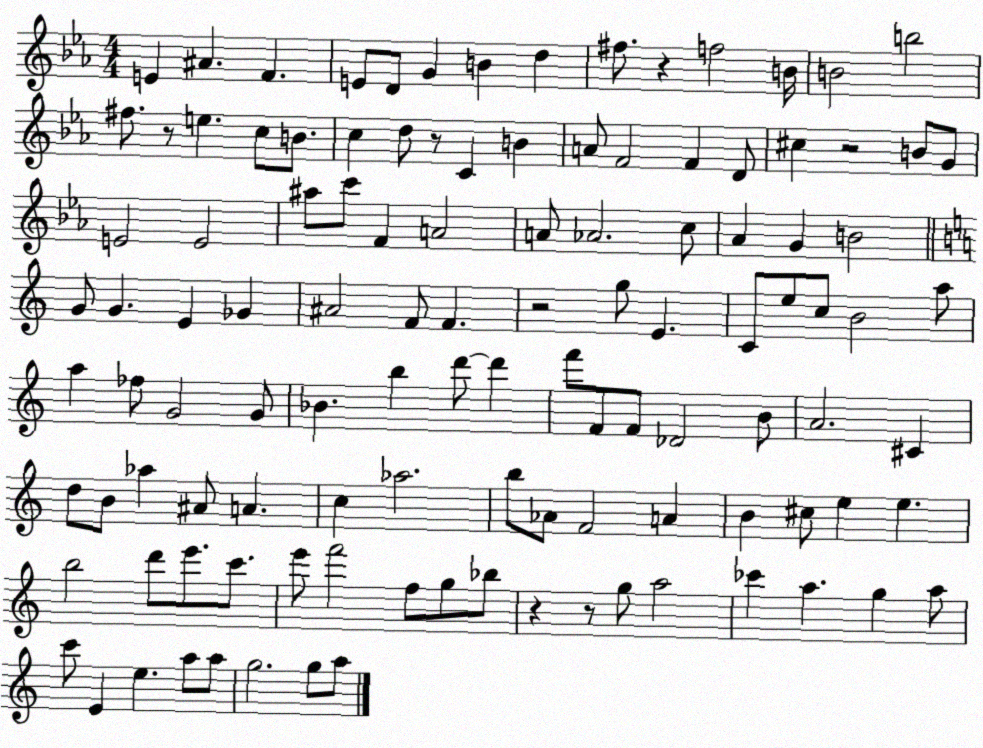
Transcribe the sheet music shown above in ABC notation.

X:1
T:
M:4/4
L:1/8
K:Eb
=E2 ^A3 F3 | =E D G2 =B2 d2 | ^f3/2 z2 =f4 =B/2 | =B4 =b4 |
^f3/2 z =e3 c =B3/2 | c2 d z C2 =B2 | =A F4 F2 D | ^c2 z4 =B G |
=E4 =E4 | ^a c' F2 =A4 | =A _A6 c | A2 G2 =B4 ||
K:C
G G3 E2 _G2 | ^A4 F F3 | z4 g E3 | C e c B4 a |
a2 _f G4 G | _B3 =b2 d'- d'2 | f' F F _D4 B | A6 ^C2 |
d B _a2 ^A =A3 | c2 _a6 | b _A F4 =A2 | B2 ^c e2 e3 |
b4 d' e'3/2 c'3/2 | e' f'4 f g _b | z2 z g a4 | _c'2 a3 g2 a |
c' E2 e3 a a | g6 g a |]